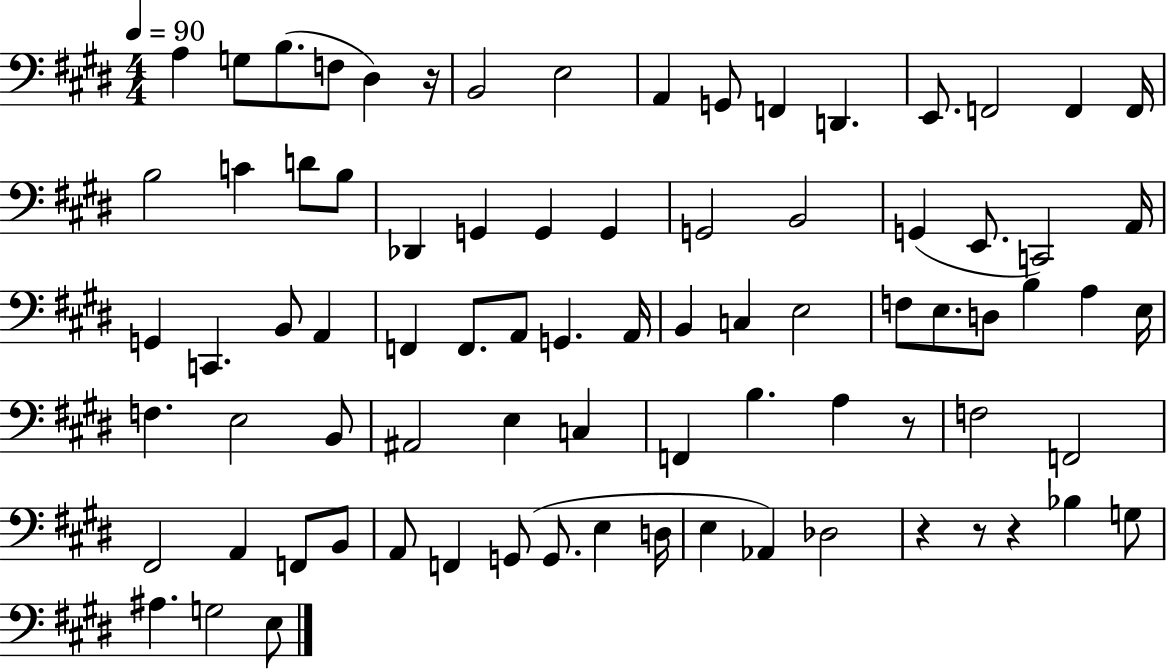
A3/q G3/e B3/e. F3/e D#3/q R/s B2/h E3/h A2/q G2/e F2/q D2/q. E2/e. F2/h F2/q F2/s B3/h C4/q D4/e B3/e Db2/q G2/q G2/q G2/q G2/h B2/h G2/q E2/e. C2/h A2/s G2/q C2/q. B2/e A2/q F2/q F2/e. A2/e G2/q. A2/s B2/q C3/q E3/h F3/e E3/e. D3/e B3/q A3/q E3/s F3/q. E3/h B2/e A#2/h E3/q C3/q F2/q B3/q. A3/q R/e F3/h F2/h F#2/h A2/q F2/e B2/e A2/e F2/q G2/e G2/e. E3/q D3/s E3/q Ab2/q Db3/h R/q R/e R/q Bb3/q G3/e A#3/q. G3/h E3/e